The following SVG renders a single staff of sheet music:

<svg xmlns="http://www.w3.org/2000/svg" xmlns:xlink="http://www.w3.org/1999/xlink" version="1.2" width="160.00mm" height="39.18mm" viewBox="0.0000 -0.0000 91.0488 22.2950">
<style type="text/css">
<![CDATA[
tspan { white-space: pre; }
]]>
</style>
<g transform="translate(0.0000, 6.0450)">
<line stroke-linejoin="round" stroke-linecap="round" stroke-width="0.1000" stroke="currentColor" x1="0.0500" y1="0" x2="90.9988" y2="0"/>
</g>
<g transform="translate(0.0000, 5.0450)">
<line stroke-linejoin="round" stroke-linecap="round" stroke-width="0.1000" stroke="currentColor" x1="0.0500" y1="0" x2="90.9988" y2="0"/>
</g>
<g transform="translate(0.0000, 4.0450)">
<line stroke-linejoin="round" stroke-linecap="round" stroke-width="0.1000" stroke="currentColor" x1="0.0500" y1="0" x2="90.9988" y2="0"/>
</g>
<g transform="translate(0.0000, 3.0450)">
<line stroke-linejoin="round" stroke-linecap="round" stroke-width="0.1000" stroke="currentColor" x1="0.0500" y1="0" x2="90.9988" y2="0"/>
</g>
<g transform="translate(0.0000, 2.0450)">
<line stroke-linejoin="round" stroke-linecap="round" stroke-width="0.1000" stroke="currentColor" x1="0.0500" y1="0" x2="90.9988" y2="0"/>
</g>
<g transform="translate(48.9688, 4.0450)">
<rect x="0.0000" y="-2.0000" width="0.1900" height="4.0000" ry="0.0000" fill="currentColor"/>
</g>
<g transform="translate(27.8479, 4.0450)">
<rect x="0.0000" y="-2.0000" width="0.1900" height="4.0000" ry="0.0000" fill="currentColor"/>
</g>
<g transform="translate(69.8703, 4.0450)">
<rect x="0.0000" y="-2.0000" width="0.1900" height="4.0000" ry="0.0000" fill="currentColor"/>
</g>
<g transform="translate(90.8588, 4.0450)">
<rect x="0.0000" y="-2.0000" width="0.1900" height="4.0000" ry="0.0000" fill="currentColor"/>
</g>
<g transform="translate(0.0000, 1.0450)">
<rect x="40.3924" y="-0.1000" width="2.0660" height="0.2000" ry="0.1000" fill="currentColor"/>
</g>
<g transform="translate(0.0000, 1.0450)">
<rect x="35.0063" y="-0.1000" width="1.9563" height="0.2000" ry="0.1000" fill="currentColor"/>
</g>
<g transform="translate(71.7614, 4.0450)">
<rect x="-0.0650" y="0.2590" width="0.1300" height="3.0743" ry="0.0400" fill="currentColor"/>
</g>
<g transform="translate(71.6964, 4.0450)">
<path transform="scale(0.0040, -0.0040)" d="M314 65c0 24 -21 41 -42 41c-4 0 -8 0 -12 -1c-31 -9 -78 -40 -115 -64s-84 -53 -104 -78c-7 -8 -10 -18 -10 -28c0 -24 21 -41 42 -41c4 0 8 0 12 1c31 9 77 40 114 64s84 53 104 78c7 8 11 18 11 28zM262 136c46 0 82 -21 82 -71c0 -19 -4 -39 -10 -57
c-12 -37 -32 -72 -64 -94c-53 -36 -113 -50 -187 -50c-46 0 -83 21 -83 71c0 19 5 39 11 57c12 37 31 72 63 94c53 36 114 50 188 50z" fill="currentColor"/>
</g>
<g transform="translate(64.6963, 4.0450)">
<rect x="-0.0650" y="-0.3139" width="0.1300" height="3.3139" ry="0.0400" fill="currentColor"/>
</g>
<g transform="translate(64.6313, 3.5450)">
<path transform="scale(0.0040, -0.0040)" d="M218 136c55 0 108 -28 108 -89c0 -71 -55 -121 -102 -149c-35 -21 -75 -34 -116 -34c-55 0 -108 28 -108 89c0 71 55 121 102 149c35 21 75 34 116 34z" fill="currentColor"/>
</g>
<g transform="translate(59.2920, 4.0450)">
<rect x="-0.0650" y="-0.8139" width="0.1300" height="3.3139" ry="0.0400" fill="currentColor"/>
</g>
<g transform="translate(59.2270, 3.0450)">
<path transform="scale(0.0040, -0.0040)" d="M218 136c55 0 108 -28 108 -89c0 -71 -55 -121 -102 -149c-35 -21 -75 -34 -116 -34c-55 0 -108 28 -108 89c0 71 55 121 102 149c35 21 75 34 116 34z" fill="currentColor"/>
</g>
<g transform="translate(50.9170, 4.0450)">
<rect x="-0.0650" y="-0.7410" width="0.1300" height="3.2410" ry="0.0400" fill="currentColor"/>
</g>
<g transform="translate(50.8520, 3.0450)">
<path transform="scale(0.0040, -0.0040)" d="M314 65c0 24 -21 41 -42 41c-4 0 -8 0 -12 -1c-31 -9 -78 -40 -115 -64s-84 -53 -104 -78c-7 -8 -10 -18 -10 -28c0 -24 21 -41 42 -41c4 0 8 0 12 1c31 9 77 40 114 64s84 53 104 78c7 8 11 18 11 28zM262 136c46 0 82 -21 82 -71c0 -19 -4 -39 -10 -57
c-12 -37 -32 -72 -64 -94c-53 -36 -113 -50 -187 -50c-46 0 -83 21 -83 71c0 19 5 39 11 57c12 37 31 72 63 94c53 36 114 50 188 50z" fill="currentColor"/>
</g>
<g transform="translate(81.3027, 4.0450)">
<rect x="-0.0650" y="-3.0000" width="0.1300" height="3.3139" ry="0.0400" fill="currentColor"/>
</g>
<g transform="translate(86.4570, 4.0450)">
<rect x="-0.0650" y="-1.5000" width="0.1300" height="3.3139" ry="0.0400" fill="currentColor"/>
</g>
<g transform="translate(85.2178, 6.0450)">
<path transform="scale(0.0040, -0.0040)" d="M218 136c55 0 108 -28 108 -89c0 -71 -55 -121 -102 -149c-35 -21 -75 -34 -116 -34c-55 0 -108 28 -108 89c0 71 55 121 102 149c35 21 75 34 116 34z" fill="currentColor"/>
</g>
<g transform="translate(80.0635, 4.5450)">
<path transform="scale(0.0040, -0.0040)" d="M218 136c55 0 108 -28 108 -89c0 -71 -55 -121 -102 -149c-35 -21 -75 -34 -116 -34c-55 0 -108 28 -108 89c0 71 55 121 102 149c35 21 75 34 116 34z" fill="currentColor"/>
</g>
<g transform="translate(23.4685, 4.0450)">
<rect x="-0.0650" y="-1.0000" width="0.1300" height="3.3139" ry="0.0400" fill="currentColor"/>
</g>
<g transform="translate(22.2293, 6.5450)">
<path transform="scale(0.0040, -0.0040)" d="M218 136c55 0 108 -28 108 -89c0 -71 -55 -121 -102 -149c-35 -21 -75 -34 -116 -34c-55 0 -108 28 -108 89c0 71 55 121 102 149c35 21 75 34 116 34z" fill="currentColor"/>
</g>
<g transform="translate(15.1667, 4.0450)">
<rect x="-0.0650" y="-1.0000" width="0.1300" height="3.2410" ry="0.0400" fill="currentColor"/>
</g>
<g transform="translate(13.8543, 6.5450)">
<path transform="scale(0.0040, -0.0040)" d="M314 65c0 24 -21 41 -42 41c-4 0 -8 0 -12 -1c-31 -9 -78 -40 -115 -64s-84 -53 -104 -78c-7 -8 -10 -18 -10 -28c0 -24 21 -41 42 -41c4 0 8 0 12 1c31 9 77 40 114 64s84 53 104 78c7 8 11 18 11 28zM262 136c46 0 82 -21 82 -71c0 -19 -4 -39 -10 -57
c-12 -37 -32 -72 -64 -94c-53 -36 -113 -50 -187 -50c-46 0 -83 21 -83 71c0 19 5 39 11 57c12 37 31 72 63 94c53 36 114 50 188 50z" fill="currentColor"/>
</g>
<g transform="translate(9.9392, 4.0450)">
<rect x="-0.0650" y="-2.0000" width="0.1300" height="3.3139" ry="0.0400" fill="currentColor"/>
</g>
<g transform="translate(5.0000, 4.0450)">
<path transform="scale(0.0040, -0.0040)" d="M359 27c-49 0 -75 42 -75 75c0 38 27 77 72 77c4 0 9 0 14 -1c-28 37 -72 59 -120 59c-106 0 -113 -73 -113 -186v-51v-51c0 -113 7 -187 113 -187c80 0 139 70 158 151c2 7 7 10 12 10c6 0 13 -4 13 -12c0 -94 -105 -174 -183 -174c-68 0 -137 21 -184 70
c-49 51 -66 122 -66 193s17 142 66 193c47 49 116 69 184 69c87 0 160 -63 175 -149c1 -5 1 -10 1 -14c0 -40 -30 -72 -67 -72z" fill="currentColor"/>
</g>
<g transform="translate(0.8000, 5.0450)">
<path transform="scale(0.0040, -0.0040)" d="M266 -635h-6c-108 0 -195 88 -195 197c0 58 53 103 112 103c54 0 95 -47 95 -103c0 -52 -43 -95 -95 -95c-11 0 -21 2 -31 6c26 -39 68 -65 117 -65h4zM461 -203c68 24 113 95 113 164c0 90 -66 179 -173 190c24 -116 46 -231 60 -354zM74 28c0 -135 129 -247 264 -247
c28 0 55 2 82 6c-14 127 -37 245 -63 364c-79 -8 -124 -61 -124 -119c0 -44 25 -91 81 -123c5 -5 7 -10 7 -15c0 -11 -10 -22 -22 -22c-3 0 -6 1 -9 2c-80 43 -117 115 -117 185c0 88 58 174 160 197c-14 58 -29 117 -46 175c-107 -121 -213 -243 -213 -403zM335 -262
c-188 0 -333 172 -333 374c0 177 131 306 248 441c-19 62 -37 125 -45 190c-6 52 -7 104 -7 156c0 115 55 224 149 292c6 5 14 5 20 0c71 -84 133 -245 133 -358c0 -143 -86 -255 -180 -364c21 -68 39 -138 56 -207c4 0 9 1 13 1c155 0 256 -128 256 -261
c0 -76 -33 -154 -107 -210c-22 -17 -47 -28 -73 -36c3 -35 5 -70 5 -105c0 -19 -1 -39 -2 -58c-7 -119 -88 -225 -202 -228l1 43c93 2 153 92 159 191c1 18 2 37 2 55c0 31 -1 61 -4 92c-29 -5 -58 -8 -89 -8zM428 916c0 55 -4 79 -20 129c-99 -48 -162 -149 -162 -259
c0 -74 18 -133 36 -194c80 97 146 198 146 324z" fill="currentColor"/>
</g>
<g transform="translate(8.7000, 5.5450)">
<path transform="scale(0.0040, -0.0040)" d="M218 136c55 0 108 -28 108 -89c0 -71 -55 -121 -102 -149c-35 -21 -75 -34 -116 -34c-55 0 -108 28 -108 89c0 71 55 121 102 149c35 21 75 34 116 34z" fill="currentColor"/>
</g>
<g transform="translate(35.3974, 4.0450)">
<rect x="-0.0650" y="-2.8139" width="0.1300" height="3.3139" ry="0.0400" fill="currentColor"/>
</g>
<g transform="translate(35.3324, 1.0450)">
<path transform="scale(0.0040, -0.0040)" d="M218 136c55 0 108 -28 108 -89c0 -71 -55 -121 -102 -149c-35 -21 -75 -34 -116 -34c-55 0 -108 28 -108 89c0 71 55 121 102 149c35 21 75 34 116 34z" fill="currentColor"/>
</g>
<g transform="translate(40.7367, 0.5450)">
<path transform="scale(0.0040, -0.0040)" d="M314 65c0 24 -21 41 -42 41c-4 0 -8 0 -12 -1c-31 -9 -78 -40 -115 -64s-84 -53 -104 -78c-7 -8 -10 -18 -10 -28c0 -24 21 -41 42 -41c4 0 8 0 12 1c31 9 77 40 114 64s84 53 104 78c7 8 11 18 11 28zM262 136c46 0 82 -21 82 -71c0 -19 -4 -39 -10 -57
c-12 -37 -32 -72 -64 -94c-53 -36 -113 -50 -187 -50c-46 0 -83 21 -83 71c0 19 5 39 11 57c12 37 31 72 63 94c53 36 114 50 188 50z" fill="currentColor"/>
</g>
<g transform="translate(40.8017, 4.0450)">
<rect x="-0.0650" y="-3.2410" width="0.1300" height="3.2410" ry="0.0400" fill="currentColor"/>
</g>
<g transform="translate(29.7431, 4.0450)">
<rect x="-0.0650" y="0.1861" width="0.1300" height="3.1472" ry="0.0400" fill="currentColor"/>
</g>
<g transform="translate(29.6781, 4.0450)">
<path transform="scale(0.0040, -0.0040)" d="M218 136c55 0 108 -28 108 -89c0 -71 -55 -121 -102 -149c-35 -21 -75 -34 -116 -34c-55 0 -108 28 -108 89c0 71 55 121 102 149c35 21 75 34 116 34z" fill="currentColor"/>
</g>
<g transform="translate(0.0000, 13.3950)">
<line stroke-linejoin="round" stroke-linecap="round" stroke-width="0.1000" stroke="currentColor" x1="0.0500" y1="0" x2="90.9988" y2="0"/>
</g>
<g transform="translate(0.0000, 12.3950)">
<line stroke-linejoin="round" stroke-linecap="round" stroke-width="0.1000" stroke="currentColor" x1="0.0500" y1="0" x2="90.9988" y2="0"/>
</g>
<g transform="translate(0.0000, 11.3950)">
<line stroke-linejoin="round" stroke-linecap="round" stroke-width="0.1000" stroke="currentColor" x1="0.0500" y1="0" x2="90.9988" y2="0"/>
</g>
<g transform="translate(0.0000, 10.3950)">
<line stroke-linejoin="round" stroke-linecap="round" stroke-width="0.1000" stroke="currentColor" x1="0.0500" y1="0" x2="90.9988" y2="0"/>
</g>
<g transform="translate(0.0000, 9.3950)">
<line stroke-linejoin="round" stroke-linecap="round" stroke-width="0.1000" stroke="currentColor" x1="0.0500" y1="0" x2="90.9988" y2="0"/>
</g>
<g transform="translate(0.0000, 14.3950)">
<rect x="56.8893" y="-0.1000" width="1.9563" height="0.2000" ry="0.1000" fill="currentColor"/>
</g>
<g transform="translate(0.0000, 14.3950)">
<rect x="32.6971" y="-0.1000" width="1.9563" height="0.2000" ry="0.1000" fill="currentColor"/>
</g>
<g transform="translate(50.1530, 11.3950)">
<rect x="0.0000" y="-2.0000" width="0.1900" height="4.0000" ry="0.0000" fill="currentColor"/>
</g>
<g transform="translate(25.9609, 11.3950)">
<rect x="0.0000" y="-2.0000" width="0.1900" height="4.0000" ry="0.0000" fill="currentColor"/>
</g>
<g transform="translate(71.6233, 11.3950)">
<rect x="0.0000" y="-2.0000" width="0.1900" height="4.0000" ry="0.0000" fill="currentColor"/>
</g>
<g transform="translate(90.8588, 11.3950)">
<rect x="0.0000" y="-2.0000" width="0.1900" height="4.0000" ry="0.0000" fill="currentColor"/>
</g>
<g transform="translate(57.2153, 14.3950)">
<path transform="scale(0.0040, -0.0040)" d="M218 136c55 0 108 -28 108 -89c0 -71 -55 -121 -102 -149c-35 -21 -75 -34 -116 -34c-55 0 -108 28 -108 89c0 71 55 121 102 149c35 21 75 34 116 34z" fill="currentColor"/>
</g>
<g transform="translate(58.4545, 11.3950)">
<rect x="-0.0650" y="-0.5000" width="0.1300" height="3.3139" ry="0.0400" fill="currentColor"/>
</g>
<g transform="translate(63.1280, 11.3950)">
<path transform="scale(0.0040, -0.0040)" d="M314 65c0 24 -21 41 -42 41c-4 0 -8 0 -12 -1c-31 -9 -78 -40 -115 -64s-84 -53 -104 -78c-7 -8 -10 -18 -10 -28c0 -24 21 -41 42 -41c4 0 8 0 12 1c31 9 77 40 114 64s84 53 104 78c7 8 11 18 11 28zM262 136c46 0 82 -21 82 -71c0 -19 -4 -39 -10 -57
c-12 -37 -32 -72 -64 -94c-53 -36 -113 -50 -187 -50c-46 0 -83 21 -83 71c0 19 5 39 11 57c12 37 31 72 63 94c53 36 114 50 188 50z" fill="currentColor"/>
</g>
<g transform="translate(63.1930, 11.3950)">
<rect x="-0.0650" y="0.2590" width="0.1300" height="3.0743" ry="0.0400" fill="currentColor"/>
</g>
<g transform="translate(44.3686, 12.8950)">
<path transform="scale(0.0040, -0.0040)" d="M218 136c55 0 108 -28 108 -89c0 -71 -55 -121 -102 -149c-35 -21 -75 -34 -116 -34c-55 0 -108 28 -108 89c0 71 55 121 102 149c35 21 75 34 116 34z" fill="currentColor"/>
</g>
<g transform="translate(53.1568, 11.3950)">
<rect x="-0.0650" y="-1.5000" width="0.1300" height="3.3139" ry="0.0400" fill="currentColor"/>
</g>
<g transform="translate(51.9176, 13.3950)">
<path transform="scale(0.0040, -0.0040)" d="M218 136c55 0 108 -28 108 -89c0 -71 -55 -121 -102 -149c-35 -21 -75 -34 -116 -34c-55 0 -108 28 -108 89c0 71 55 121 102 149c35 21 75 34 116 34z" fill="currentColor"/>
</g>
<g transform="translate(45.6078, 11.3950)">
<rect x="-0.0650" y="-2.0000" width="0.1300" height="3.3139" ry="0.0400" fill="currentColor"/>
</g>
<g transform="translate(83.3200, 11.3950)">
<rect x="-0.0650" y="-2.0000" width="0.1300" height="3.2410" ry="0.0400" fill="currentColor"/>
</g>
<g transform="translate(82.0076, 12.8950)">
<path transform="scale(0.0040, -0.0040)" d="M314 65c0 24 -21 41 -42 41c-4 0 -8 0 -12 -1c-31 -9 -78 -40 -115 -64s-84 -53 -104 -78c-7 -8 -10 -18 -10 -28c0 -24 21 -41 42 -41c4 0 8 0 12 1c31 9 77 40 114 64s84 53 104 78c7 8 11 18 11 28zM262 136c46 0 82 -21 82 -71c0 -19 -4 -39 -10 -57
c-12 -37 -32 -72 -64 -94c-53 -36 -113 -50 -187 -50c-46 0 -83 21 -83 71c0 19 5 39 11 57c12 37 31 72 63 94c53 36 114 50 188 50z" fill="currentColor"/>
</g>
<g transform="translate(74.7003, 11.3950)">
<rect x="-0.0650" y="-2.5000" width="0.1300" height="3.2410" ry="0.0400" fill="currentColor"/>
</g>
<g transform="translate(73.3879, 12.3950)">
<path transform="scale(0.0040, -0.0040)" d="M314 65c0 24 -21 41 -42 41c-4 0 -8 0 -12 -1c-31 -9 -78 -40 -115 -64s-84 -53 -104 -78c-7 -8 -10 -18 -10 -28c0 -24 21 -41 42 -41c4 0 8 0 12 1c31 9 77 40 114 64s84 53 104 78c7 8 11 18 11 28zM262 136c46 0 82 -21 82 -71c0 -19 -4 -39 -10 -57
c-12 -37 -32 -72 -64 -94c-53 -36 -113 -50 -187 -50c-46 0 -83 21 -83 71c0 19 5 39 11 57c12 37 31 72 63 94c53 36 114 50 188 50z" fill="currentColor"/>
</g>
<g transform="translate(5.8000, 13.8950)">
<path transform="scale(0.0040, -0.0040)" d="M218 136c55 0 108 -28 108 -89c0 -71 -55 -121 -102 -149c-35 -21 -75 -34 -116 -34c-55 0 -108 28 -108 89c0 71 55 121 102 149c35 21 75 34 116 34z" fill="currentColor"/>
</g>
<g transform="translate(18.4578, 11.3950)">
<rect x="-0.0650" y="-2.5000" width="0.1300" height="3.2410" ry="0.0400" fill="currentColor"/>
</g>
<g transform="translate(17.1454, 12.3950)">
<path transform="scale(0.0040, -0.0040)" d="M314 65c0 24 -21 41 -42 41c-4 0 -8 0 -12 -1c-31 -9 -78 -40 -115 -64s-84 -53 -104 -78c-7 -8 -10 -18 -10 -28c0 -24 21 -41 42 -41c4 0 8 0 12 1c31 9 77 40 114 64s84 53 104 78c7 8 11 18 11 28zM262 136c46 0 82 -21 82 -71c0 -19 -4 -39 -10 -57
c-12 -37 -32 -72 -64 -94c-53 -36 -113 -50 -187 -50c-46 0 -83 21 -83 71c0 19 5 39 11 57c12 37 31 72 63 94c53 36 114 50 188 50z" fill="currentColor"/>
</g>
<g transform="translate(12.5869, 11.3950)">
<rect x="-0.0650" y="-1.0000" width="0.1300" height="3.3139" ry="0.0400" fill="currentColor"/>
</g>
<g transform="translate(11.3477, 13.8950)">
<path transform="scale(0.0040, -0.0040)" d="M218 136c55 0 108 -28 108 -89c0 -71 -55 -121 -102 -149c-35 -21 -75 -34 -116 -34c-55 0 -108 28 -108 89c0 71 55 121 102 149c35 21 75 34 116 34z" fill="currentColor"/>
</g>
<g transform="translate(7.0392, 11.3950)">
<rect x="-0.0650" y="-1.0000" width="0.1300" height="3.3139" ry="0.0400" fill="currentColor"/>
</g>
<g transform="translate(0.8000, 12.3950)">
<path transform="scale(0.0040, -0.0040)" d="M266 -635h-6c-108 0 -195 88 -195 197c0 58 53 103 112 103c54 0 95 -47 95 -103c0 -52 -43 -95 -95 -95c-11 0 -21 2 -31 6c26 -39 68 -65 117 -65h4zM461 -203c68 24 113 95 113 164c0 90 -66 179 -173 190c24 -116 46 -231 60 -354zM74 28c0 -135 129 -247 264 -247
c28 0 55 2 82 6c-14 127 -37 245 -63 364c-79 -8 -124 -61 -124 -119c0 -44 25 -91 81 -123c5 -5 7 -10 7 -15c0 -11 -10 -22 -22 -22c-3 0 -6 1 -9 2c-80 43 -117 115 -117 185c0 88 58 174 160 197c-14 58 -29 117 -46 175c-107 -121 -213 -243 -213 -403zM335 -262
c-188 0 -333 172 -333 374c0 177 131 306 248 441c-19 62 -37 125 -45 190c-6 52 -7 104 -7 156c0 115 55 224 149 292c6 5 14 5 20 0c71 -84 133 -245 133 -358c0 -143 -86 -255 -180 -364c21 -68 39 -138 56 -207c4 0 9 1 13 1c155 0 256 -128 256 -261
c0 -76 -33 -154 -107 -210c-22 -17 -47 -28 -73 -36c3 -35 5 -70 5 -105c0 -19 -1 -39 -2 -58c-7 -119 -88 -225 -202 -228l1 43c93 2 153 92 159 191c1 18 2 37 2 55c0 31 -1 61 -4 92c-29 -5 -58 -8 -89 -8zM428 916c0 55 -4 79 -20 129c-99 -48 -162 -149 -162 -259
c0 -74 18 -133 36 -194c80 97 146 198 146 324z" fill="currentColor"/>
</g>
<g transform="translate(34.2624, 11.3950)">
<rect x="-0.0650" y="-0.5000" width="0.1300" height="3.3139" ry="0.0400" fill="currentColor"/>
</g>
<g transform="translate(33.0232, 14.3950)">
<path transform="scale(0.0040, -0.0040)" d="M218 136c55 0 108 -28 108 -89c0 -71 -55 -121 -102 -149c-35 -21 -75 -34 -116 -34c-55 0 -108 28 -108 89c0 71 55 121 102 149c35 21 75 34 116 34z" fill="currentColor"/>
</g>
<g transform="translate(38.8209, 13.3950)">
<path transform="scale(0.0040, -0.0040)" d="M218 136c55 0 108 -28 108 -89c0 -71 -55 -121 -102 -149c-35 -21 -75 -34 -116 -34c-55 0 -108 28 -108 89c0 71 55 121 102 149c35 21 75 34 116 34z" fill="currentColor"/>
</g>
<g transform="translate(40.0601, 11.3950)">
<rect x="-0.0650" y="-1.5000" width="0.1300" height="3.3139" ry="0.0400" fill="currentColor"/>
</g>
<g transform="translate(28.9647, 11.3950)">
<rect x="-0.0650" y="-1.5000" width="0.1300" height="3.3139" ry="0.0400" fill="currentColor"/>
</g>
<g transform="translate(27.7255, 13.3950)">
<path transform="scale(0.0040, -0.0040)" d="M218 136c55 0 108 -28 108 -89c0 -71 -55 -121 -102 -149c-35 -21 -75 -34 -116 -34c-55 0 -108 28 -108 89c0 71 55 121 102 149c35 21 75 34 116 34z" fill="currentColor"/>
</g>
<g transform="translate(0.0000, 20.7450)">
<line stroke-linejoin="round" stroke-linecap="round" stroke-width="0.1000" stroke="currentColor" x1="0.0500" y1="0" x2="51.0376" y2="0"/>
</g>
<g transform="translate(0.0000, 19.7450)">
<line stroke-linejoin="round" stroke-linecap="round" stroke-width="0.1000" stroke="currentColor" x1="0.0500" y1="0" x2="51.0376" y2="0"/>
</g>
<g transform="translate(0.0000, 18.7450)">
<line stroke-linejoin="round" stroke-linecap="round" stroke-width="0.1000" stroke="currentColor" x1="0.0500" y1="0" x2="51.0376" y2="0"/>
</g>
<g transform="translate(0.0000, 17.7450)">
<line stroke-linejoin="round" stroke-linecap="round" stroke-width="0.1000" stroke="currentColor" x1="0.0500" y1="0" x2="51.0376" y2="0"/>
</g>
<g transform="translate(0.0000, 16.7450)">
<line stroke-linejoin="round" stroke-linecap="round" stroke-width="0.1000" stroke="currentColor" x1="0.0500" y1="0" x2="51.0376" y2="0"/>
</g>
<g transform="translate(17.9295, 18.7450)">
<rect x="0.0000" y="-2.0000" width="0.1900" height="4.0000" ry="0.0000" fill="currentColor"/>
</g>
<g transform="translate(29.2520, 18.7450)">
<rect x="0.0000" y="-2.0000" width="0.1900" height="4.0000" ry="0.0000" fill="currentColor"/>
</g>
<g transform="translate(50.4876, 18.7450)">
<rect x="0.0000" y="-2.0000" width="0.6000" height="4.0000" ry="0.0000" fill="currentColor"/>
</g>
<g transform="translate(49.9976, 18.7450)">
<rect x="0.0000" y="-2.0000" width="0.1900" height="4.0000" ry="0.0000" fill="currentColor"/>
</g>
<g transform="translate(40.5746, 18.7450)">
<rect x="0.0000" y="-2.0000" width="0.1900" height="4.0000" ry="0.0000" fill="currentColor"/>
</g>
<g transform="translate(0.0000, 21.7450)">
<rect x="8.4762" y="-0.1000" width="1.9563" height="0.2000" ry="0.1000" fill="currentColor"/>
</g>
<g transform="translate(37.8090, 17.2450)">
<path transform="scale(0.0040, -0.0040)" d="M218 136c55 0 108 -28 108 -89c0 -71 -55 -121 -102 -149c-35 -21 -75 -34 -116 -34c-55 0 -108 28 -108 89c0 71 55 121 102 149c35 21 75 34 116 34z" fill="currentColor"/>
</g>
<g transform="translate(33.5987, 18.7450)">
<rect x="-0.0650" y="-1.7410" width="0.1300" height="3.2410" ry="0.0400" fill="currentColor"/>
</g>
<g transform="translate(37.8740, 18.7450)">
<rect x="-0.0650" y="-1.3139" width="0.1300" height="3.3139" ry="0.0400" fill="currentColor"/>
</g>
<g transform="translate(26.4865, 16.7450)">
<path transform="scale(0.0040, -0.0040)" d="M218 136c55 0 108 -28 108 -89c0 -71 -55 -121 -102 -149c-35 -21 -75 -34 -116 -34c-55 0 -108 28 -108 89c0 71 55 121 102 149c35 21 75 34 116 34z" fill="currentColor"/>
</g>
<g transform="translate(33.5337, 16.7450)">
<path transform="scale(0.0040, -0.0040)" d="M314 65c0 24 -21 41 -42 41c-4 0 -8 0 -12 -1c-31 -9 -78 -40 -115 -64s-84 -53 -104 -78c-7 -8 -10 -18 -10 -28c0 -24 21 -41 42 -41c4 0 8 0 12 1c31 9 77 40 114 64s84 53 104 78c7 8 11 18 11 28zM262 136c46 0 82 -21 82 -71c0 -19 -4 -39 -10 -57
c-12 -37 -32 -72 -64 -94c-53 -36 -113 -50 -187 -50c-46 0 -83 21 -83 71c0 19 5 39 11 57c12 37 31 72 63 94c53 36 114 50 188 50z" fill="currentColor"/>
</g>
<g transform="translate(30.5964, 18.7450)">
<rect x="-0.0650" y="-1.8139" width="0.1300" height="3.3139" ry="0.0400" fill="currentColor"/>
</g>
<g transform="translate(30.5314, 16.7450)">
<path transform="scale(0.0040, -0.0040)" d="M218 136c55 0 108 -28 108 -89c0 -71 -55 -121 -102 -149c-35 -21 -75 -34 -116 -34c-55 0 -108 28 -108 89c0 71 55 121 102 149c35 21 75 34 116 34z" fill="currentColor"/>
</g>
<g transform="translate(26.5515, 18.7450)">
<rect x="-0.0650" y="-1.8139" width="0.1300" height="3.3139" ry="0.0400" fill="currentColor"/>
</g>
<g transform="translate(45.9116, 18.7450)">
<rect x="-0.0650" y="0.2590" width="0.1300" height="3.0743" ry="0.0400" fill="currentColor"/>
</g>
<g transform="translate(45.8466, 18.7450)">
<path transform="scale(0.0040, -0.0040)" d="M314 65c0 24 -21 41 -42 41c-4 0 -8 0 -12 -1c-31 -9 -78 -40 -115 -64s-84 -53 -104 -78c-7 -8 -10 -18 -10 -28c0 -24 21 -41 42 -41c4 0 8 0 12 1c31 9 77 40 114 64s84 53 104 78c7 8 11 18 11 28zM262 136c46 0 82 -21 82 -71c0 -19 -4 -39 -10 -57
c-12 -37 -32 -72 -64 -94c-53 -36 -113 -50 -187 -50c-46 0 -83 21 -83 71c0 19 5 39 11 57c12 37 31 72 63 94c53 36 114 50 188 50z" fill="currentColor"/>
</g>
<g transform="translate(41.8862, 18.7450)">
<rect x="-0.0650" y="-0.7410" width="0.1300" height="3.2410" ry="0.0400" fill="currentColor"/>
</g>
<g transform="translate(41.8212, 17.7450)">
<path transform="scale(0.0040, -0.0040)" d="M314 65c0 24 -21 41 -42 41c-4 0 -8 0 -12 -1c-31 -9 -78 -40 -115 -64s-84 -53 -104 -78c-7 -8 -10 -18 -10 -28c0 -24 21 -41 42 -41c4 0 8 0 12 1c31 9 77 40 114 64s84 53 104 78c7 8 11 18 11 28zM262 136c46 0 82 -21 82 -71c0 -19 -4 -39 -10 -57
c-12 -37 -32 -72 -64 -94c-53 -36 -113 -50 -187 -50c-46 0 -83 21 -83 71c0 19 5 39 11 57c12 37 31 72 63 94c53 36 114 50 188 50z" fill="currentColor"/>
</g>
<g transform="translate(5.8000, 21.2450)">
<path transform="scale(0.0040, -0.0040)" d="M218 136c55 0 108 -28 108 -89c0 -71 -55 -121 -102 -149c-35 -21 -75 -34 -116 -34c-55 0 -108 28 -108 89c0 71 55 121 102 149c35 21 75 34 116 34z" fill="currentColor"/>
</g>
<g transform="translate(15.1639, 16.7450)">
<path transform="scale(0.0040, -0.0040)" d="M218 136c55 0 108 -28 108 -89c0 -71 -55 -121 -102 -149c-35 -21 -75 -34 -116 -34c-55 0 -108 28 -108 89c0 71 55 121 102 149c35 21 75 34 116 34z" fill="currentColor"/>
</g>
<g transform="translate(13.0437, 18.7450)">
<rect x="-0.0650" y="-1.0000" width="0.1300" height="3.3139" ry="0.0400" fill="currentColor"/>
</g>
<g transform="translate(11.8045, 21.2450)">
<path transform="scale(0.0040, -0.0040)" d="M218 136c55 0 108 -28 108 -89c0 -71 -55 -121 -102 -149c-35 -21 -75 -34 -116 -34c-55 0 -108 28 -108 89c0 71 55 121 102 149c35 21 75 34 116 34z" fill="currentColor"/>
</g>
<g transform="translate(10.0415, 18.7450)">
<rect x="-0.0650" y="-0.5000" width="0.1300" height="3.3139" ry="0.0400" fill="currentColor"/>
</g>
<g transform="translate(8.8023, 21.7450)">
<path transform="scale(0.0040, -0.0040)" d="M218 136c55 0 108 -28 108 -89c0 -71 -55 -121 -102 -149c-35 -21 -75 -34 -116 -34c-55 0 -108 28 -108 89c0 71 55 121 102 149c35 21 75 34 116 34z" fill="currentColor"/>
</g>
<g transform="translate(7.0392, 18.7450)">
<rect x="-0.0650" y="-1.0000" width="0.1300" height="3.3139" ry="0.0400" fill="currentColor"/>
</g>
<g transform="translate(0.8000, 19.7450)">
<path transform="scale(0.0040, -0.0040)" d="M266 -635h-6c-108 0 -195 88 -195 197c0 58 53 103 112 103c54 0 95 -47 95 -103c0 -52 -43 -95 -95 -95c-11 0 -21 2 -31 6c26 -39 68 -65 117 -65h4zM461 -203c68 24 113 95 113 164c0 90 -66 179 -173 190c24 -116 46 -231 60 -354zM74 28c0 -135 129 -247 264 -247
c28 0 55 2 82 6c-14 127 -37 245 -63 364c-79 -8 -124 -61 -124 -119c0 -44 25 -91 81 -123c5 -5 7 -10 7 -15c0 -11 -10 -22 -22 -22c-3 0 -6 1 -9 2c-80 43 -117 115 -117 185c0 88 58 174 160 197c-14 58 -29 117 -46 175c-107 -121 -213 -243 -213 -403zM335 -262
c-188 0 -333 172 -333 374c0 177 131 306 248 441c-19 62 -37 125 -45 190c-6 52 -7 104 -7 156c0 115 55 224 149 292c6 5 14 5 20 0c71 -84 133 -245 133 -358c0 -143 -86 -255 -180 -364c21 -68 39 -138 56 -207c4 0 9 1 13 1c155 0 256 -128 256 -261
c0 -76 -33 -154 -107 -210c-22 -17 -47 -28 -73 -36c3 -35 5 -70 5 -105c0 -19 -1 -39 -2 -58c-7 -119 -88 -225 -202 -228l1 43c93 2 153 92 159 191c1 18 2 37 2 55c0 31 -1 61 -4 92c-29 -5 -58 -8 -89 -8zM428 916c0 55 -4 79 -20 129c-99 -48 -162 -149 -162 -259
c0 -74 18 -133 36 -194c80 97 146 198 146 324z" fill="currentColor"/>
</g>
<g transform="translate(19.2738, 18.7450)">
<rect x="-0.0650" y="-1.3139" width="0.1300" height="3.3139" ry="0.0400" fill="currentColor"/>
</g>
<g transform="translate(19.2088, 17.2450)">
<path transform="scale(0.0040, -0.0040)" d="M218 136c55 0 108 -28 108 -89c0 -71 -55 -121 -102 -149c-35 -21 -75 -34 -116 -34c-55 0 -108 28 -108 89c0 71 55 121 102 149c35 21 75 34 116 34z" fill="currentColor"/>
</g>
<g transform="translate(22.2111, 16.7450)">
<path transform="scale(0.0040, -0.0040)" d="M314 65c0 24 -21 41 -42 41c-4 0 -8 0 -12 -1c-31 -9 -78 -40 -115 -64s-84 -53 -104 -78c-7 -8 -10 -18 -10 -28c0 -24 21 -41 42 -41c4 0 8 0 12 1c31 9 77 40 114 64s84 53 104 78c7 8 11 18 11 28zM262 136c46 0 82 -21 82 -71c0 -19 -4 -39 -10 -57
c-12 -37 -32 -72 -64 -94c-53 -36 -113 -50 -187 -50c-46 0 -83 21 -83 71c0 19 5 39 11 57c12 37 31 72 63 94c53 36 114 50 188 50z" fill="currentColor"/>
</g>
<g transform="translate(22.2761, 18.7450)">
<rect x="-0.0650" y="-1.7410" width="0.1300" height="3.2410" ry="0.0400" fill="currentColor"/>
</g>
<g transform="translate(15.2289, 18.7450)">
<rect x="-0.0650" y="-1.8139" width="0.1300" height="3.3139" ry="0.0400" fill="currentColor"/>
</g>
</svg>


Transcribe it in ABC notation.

X:1
T:
M:C
L:1/8
K:C
F2 D4 D2 | B2 a2 b4 | d4 d2 c2 | B4 A2 E2 |
D2 D2 G4 | E2 C2 E2 F2 | E2 C2 B4 | G4 F4 |
D2 C2 D2 f2 | e2 f4 f2 | f2 f4 e2 | d4 B4 |]